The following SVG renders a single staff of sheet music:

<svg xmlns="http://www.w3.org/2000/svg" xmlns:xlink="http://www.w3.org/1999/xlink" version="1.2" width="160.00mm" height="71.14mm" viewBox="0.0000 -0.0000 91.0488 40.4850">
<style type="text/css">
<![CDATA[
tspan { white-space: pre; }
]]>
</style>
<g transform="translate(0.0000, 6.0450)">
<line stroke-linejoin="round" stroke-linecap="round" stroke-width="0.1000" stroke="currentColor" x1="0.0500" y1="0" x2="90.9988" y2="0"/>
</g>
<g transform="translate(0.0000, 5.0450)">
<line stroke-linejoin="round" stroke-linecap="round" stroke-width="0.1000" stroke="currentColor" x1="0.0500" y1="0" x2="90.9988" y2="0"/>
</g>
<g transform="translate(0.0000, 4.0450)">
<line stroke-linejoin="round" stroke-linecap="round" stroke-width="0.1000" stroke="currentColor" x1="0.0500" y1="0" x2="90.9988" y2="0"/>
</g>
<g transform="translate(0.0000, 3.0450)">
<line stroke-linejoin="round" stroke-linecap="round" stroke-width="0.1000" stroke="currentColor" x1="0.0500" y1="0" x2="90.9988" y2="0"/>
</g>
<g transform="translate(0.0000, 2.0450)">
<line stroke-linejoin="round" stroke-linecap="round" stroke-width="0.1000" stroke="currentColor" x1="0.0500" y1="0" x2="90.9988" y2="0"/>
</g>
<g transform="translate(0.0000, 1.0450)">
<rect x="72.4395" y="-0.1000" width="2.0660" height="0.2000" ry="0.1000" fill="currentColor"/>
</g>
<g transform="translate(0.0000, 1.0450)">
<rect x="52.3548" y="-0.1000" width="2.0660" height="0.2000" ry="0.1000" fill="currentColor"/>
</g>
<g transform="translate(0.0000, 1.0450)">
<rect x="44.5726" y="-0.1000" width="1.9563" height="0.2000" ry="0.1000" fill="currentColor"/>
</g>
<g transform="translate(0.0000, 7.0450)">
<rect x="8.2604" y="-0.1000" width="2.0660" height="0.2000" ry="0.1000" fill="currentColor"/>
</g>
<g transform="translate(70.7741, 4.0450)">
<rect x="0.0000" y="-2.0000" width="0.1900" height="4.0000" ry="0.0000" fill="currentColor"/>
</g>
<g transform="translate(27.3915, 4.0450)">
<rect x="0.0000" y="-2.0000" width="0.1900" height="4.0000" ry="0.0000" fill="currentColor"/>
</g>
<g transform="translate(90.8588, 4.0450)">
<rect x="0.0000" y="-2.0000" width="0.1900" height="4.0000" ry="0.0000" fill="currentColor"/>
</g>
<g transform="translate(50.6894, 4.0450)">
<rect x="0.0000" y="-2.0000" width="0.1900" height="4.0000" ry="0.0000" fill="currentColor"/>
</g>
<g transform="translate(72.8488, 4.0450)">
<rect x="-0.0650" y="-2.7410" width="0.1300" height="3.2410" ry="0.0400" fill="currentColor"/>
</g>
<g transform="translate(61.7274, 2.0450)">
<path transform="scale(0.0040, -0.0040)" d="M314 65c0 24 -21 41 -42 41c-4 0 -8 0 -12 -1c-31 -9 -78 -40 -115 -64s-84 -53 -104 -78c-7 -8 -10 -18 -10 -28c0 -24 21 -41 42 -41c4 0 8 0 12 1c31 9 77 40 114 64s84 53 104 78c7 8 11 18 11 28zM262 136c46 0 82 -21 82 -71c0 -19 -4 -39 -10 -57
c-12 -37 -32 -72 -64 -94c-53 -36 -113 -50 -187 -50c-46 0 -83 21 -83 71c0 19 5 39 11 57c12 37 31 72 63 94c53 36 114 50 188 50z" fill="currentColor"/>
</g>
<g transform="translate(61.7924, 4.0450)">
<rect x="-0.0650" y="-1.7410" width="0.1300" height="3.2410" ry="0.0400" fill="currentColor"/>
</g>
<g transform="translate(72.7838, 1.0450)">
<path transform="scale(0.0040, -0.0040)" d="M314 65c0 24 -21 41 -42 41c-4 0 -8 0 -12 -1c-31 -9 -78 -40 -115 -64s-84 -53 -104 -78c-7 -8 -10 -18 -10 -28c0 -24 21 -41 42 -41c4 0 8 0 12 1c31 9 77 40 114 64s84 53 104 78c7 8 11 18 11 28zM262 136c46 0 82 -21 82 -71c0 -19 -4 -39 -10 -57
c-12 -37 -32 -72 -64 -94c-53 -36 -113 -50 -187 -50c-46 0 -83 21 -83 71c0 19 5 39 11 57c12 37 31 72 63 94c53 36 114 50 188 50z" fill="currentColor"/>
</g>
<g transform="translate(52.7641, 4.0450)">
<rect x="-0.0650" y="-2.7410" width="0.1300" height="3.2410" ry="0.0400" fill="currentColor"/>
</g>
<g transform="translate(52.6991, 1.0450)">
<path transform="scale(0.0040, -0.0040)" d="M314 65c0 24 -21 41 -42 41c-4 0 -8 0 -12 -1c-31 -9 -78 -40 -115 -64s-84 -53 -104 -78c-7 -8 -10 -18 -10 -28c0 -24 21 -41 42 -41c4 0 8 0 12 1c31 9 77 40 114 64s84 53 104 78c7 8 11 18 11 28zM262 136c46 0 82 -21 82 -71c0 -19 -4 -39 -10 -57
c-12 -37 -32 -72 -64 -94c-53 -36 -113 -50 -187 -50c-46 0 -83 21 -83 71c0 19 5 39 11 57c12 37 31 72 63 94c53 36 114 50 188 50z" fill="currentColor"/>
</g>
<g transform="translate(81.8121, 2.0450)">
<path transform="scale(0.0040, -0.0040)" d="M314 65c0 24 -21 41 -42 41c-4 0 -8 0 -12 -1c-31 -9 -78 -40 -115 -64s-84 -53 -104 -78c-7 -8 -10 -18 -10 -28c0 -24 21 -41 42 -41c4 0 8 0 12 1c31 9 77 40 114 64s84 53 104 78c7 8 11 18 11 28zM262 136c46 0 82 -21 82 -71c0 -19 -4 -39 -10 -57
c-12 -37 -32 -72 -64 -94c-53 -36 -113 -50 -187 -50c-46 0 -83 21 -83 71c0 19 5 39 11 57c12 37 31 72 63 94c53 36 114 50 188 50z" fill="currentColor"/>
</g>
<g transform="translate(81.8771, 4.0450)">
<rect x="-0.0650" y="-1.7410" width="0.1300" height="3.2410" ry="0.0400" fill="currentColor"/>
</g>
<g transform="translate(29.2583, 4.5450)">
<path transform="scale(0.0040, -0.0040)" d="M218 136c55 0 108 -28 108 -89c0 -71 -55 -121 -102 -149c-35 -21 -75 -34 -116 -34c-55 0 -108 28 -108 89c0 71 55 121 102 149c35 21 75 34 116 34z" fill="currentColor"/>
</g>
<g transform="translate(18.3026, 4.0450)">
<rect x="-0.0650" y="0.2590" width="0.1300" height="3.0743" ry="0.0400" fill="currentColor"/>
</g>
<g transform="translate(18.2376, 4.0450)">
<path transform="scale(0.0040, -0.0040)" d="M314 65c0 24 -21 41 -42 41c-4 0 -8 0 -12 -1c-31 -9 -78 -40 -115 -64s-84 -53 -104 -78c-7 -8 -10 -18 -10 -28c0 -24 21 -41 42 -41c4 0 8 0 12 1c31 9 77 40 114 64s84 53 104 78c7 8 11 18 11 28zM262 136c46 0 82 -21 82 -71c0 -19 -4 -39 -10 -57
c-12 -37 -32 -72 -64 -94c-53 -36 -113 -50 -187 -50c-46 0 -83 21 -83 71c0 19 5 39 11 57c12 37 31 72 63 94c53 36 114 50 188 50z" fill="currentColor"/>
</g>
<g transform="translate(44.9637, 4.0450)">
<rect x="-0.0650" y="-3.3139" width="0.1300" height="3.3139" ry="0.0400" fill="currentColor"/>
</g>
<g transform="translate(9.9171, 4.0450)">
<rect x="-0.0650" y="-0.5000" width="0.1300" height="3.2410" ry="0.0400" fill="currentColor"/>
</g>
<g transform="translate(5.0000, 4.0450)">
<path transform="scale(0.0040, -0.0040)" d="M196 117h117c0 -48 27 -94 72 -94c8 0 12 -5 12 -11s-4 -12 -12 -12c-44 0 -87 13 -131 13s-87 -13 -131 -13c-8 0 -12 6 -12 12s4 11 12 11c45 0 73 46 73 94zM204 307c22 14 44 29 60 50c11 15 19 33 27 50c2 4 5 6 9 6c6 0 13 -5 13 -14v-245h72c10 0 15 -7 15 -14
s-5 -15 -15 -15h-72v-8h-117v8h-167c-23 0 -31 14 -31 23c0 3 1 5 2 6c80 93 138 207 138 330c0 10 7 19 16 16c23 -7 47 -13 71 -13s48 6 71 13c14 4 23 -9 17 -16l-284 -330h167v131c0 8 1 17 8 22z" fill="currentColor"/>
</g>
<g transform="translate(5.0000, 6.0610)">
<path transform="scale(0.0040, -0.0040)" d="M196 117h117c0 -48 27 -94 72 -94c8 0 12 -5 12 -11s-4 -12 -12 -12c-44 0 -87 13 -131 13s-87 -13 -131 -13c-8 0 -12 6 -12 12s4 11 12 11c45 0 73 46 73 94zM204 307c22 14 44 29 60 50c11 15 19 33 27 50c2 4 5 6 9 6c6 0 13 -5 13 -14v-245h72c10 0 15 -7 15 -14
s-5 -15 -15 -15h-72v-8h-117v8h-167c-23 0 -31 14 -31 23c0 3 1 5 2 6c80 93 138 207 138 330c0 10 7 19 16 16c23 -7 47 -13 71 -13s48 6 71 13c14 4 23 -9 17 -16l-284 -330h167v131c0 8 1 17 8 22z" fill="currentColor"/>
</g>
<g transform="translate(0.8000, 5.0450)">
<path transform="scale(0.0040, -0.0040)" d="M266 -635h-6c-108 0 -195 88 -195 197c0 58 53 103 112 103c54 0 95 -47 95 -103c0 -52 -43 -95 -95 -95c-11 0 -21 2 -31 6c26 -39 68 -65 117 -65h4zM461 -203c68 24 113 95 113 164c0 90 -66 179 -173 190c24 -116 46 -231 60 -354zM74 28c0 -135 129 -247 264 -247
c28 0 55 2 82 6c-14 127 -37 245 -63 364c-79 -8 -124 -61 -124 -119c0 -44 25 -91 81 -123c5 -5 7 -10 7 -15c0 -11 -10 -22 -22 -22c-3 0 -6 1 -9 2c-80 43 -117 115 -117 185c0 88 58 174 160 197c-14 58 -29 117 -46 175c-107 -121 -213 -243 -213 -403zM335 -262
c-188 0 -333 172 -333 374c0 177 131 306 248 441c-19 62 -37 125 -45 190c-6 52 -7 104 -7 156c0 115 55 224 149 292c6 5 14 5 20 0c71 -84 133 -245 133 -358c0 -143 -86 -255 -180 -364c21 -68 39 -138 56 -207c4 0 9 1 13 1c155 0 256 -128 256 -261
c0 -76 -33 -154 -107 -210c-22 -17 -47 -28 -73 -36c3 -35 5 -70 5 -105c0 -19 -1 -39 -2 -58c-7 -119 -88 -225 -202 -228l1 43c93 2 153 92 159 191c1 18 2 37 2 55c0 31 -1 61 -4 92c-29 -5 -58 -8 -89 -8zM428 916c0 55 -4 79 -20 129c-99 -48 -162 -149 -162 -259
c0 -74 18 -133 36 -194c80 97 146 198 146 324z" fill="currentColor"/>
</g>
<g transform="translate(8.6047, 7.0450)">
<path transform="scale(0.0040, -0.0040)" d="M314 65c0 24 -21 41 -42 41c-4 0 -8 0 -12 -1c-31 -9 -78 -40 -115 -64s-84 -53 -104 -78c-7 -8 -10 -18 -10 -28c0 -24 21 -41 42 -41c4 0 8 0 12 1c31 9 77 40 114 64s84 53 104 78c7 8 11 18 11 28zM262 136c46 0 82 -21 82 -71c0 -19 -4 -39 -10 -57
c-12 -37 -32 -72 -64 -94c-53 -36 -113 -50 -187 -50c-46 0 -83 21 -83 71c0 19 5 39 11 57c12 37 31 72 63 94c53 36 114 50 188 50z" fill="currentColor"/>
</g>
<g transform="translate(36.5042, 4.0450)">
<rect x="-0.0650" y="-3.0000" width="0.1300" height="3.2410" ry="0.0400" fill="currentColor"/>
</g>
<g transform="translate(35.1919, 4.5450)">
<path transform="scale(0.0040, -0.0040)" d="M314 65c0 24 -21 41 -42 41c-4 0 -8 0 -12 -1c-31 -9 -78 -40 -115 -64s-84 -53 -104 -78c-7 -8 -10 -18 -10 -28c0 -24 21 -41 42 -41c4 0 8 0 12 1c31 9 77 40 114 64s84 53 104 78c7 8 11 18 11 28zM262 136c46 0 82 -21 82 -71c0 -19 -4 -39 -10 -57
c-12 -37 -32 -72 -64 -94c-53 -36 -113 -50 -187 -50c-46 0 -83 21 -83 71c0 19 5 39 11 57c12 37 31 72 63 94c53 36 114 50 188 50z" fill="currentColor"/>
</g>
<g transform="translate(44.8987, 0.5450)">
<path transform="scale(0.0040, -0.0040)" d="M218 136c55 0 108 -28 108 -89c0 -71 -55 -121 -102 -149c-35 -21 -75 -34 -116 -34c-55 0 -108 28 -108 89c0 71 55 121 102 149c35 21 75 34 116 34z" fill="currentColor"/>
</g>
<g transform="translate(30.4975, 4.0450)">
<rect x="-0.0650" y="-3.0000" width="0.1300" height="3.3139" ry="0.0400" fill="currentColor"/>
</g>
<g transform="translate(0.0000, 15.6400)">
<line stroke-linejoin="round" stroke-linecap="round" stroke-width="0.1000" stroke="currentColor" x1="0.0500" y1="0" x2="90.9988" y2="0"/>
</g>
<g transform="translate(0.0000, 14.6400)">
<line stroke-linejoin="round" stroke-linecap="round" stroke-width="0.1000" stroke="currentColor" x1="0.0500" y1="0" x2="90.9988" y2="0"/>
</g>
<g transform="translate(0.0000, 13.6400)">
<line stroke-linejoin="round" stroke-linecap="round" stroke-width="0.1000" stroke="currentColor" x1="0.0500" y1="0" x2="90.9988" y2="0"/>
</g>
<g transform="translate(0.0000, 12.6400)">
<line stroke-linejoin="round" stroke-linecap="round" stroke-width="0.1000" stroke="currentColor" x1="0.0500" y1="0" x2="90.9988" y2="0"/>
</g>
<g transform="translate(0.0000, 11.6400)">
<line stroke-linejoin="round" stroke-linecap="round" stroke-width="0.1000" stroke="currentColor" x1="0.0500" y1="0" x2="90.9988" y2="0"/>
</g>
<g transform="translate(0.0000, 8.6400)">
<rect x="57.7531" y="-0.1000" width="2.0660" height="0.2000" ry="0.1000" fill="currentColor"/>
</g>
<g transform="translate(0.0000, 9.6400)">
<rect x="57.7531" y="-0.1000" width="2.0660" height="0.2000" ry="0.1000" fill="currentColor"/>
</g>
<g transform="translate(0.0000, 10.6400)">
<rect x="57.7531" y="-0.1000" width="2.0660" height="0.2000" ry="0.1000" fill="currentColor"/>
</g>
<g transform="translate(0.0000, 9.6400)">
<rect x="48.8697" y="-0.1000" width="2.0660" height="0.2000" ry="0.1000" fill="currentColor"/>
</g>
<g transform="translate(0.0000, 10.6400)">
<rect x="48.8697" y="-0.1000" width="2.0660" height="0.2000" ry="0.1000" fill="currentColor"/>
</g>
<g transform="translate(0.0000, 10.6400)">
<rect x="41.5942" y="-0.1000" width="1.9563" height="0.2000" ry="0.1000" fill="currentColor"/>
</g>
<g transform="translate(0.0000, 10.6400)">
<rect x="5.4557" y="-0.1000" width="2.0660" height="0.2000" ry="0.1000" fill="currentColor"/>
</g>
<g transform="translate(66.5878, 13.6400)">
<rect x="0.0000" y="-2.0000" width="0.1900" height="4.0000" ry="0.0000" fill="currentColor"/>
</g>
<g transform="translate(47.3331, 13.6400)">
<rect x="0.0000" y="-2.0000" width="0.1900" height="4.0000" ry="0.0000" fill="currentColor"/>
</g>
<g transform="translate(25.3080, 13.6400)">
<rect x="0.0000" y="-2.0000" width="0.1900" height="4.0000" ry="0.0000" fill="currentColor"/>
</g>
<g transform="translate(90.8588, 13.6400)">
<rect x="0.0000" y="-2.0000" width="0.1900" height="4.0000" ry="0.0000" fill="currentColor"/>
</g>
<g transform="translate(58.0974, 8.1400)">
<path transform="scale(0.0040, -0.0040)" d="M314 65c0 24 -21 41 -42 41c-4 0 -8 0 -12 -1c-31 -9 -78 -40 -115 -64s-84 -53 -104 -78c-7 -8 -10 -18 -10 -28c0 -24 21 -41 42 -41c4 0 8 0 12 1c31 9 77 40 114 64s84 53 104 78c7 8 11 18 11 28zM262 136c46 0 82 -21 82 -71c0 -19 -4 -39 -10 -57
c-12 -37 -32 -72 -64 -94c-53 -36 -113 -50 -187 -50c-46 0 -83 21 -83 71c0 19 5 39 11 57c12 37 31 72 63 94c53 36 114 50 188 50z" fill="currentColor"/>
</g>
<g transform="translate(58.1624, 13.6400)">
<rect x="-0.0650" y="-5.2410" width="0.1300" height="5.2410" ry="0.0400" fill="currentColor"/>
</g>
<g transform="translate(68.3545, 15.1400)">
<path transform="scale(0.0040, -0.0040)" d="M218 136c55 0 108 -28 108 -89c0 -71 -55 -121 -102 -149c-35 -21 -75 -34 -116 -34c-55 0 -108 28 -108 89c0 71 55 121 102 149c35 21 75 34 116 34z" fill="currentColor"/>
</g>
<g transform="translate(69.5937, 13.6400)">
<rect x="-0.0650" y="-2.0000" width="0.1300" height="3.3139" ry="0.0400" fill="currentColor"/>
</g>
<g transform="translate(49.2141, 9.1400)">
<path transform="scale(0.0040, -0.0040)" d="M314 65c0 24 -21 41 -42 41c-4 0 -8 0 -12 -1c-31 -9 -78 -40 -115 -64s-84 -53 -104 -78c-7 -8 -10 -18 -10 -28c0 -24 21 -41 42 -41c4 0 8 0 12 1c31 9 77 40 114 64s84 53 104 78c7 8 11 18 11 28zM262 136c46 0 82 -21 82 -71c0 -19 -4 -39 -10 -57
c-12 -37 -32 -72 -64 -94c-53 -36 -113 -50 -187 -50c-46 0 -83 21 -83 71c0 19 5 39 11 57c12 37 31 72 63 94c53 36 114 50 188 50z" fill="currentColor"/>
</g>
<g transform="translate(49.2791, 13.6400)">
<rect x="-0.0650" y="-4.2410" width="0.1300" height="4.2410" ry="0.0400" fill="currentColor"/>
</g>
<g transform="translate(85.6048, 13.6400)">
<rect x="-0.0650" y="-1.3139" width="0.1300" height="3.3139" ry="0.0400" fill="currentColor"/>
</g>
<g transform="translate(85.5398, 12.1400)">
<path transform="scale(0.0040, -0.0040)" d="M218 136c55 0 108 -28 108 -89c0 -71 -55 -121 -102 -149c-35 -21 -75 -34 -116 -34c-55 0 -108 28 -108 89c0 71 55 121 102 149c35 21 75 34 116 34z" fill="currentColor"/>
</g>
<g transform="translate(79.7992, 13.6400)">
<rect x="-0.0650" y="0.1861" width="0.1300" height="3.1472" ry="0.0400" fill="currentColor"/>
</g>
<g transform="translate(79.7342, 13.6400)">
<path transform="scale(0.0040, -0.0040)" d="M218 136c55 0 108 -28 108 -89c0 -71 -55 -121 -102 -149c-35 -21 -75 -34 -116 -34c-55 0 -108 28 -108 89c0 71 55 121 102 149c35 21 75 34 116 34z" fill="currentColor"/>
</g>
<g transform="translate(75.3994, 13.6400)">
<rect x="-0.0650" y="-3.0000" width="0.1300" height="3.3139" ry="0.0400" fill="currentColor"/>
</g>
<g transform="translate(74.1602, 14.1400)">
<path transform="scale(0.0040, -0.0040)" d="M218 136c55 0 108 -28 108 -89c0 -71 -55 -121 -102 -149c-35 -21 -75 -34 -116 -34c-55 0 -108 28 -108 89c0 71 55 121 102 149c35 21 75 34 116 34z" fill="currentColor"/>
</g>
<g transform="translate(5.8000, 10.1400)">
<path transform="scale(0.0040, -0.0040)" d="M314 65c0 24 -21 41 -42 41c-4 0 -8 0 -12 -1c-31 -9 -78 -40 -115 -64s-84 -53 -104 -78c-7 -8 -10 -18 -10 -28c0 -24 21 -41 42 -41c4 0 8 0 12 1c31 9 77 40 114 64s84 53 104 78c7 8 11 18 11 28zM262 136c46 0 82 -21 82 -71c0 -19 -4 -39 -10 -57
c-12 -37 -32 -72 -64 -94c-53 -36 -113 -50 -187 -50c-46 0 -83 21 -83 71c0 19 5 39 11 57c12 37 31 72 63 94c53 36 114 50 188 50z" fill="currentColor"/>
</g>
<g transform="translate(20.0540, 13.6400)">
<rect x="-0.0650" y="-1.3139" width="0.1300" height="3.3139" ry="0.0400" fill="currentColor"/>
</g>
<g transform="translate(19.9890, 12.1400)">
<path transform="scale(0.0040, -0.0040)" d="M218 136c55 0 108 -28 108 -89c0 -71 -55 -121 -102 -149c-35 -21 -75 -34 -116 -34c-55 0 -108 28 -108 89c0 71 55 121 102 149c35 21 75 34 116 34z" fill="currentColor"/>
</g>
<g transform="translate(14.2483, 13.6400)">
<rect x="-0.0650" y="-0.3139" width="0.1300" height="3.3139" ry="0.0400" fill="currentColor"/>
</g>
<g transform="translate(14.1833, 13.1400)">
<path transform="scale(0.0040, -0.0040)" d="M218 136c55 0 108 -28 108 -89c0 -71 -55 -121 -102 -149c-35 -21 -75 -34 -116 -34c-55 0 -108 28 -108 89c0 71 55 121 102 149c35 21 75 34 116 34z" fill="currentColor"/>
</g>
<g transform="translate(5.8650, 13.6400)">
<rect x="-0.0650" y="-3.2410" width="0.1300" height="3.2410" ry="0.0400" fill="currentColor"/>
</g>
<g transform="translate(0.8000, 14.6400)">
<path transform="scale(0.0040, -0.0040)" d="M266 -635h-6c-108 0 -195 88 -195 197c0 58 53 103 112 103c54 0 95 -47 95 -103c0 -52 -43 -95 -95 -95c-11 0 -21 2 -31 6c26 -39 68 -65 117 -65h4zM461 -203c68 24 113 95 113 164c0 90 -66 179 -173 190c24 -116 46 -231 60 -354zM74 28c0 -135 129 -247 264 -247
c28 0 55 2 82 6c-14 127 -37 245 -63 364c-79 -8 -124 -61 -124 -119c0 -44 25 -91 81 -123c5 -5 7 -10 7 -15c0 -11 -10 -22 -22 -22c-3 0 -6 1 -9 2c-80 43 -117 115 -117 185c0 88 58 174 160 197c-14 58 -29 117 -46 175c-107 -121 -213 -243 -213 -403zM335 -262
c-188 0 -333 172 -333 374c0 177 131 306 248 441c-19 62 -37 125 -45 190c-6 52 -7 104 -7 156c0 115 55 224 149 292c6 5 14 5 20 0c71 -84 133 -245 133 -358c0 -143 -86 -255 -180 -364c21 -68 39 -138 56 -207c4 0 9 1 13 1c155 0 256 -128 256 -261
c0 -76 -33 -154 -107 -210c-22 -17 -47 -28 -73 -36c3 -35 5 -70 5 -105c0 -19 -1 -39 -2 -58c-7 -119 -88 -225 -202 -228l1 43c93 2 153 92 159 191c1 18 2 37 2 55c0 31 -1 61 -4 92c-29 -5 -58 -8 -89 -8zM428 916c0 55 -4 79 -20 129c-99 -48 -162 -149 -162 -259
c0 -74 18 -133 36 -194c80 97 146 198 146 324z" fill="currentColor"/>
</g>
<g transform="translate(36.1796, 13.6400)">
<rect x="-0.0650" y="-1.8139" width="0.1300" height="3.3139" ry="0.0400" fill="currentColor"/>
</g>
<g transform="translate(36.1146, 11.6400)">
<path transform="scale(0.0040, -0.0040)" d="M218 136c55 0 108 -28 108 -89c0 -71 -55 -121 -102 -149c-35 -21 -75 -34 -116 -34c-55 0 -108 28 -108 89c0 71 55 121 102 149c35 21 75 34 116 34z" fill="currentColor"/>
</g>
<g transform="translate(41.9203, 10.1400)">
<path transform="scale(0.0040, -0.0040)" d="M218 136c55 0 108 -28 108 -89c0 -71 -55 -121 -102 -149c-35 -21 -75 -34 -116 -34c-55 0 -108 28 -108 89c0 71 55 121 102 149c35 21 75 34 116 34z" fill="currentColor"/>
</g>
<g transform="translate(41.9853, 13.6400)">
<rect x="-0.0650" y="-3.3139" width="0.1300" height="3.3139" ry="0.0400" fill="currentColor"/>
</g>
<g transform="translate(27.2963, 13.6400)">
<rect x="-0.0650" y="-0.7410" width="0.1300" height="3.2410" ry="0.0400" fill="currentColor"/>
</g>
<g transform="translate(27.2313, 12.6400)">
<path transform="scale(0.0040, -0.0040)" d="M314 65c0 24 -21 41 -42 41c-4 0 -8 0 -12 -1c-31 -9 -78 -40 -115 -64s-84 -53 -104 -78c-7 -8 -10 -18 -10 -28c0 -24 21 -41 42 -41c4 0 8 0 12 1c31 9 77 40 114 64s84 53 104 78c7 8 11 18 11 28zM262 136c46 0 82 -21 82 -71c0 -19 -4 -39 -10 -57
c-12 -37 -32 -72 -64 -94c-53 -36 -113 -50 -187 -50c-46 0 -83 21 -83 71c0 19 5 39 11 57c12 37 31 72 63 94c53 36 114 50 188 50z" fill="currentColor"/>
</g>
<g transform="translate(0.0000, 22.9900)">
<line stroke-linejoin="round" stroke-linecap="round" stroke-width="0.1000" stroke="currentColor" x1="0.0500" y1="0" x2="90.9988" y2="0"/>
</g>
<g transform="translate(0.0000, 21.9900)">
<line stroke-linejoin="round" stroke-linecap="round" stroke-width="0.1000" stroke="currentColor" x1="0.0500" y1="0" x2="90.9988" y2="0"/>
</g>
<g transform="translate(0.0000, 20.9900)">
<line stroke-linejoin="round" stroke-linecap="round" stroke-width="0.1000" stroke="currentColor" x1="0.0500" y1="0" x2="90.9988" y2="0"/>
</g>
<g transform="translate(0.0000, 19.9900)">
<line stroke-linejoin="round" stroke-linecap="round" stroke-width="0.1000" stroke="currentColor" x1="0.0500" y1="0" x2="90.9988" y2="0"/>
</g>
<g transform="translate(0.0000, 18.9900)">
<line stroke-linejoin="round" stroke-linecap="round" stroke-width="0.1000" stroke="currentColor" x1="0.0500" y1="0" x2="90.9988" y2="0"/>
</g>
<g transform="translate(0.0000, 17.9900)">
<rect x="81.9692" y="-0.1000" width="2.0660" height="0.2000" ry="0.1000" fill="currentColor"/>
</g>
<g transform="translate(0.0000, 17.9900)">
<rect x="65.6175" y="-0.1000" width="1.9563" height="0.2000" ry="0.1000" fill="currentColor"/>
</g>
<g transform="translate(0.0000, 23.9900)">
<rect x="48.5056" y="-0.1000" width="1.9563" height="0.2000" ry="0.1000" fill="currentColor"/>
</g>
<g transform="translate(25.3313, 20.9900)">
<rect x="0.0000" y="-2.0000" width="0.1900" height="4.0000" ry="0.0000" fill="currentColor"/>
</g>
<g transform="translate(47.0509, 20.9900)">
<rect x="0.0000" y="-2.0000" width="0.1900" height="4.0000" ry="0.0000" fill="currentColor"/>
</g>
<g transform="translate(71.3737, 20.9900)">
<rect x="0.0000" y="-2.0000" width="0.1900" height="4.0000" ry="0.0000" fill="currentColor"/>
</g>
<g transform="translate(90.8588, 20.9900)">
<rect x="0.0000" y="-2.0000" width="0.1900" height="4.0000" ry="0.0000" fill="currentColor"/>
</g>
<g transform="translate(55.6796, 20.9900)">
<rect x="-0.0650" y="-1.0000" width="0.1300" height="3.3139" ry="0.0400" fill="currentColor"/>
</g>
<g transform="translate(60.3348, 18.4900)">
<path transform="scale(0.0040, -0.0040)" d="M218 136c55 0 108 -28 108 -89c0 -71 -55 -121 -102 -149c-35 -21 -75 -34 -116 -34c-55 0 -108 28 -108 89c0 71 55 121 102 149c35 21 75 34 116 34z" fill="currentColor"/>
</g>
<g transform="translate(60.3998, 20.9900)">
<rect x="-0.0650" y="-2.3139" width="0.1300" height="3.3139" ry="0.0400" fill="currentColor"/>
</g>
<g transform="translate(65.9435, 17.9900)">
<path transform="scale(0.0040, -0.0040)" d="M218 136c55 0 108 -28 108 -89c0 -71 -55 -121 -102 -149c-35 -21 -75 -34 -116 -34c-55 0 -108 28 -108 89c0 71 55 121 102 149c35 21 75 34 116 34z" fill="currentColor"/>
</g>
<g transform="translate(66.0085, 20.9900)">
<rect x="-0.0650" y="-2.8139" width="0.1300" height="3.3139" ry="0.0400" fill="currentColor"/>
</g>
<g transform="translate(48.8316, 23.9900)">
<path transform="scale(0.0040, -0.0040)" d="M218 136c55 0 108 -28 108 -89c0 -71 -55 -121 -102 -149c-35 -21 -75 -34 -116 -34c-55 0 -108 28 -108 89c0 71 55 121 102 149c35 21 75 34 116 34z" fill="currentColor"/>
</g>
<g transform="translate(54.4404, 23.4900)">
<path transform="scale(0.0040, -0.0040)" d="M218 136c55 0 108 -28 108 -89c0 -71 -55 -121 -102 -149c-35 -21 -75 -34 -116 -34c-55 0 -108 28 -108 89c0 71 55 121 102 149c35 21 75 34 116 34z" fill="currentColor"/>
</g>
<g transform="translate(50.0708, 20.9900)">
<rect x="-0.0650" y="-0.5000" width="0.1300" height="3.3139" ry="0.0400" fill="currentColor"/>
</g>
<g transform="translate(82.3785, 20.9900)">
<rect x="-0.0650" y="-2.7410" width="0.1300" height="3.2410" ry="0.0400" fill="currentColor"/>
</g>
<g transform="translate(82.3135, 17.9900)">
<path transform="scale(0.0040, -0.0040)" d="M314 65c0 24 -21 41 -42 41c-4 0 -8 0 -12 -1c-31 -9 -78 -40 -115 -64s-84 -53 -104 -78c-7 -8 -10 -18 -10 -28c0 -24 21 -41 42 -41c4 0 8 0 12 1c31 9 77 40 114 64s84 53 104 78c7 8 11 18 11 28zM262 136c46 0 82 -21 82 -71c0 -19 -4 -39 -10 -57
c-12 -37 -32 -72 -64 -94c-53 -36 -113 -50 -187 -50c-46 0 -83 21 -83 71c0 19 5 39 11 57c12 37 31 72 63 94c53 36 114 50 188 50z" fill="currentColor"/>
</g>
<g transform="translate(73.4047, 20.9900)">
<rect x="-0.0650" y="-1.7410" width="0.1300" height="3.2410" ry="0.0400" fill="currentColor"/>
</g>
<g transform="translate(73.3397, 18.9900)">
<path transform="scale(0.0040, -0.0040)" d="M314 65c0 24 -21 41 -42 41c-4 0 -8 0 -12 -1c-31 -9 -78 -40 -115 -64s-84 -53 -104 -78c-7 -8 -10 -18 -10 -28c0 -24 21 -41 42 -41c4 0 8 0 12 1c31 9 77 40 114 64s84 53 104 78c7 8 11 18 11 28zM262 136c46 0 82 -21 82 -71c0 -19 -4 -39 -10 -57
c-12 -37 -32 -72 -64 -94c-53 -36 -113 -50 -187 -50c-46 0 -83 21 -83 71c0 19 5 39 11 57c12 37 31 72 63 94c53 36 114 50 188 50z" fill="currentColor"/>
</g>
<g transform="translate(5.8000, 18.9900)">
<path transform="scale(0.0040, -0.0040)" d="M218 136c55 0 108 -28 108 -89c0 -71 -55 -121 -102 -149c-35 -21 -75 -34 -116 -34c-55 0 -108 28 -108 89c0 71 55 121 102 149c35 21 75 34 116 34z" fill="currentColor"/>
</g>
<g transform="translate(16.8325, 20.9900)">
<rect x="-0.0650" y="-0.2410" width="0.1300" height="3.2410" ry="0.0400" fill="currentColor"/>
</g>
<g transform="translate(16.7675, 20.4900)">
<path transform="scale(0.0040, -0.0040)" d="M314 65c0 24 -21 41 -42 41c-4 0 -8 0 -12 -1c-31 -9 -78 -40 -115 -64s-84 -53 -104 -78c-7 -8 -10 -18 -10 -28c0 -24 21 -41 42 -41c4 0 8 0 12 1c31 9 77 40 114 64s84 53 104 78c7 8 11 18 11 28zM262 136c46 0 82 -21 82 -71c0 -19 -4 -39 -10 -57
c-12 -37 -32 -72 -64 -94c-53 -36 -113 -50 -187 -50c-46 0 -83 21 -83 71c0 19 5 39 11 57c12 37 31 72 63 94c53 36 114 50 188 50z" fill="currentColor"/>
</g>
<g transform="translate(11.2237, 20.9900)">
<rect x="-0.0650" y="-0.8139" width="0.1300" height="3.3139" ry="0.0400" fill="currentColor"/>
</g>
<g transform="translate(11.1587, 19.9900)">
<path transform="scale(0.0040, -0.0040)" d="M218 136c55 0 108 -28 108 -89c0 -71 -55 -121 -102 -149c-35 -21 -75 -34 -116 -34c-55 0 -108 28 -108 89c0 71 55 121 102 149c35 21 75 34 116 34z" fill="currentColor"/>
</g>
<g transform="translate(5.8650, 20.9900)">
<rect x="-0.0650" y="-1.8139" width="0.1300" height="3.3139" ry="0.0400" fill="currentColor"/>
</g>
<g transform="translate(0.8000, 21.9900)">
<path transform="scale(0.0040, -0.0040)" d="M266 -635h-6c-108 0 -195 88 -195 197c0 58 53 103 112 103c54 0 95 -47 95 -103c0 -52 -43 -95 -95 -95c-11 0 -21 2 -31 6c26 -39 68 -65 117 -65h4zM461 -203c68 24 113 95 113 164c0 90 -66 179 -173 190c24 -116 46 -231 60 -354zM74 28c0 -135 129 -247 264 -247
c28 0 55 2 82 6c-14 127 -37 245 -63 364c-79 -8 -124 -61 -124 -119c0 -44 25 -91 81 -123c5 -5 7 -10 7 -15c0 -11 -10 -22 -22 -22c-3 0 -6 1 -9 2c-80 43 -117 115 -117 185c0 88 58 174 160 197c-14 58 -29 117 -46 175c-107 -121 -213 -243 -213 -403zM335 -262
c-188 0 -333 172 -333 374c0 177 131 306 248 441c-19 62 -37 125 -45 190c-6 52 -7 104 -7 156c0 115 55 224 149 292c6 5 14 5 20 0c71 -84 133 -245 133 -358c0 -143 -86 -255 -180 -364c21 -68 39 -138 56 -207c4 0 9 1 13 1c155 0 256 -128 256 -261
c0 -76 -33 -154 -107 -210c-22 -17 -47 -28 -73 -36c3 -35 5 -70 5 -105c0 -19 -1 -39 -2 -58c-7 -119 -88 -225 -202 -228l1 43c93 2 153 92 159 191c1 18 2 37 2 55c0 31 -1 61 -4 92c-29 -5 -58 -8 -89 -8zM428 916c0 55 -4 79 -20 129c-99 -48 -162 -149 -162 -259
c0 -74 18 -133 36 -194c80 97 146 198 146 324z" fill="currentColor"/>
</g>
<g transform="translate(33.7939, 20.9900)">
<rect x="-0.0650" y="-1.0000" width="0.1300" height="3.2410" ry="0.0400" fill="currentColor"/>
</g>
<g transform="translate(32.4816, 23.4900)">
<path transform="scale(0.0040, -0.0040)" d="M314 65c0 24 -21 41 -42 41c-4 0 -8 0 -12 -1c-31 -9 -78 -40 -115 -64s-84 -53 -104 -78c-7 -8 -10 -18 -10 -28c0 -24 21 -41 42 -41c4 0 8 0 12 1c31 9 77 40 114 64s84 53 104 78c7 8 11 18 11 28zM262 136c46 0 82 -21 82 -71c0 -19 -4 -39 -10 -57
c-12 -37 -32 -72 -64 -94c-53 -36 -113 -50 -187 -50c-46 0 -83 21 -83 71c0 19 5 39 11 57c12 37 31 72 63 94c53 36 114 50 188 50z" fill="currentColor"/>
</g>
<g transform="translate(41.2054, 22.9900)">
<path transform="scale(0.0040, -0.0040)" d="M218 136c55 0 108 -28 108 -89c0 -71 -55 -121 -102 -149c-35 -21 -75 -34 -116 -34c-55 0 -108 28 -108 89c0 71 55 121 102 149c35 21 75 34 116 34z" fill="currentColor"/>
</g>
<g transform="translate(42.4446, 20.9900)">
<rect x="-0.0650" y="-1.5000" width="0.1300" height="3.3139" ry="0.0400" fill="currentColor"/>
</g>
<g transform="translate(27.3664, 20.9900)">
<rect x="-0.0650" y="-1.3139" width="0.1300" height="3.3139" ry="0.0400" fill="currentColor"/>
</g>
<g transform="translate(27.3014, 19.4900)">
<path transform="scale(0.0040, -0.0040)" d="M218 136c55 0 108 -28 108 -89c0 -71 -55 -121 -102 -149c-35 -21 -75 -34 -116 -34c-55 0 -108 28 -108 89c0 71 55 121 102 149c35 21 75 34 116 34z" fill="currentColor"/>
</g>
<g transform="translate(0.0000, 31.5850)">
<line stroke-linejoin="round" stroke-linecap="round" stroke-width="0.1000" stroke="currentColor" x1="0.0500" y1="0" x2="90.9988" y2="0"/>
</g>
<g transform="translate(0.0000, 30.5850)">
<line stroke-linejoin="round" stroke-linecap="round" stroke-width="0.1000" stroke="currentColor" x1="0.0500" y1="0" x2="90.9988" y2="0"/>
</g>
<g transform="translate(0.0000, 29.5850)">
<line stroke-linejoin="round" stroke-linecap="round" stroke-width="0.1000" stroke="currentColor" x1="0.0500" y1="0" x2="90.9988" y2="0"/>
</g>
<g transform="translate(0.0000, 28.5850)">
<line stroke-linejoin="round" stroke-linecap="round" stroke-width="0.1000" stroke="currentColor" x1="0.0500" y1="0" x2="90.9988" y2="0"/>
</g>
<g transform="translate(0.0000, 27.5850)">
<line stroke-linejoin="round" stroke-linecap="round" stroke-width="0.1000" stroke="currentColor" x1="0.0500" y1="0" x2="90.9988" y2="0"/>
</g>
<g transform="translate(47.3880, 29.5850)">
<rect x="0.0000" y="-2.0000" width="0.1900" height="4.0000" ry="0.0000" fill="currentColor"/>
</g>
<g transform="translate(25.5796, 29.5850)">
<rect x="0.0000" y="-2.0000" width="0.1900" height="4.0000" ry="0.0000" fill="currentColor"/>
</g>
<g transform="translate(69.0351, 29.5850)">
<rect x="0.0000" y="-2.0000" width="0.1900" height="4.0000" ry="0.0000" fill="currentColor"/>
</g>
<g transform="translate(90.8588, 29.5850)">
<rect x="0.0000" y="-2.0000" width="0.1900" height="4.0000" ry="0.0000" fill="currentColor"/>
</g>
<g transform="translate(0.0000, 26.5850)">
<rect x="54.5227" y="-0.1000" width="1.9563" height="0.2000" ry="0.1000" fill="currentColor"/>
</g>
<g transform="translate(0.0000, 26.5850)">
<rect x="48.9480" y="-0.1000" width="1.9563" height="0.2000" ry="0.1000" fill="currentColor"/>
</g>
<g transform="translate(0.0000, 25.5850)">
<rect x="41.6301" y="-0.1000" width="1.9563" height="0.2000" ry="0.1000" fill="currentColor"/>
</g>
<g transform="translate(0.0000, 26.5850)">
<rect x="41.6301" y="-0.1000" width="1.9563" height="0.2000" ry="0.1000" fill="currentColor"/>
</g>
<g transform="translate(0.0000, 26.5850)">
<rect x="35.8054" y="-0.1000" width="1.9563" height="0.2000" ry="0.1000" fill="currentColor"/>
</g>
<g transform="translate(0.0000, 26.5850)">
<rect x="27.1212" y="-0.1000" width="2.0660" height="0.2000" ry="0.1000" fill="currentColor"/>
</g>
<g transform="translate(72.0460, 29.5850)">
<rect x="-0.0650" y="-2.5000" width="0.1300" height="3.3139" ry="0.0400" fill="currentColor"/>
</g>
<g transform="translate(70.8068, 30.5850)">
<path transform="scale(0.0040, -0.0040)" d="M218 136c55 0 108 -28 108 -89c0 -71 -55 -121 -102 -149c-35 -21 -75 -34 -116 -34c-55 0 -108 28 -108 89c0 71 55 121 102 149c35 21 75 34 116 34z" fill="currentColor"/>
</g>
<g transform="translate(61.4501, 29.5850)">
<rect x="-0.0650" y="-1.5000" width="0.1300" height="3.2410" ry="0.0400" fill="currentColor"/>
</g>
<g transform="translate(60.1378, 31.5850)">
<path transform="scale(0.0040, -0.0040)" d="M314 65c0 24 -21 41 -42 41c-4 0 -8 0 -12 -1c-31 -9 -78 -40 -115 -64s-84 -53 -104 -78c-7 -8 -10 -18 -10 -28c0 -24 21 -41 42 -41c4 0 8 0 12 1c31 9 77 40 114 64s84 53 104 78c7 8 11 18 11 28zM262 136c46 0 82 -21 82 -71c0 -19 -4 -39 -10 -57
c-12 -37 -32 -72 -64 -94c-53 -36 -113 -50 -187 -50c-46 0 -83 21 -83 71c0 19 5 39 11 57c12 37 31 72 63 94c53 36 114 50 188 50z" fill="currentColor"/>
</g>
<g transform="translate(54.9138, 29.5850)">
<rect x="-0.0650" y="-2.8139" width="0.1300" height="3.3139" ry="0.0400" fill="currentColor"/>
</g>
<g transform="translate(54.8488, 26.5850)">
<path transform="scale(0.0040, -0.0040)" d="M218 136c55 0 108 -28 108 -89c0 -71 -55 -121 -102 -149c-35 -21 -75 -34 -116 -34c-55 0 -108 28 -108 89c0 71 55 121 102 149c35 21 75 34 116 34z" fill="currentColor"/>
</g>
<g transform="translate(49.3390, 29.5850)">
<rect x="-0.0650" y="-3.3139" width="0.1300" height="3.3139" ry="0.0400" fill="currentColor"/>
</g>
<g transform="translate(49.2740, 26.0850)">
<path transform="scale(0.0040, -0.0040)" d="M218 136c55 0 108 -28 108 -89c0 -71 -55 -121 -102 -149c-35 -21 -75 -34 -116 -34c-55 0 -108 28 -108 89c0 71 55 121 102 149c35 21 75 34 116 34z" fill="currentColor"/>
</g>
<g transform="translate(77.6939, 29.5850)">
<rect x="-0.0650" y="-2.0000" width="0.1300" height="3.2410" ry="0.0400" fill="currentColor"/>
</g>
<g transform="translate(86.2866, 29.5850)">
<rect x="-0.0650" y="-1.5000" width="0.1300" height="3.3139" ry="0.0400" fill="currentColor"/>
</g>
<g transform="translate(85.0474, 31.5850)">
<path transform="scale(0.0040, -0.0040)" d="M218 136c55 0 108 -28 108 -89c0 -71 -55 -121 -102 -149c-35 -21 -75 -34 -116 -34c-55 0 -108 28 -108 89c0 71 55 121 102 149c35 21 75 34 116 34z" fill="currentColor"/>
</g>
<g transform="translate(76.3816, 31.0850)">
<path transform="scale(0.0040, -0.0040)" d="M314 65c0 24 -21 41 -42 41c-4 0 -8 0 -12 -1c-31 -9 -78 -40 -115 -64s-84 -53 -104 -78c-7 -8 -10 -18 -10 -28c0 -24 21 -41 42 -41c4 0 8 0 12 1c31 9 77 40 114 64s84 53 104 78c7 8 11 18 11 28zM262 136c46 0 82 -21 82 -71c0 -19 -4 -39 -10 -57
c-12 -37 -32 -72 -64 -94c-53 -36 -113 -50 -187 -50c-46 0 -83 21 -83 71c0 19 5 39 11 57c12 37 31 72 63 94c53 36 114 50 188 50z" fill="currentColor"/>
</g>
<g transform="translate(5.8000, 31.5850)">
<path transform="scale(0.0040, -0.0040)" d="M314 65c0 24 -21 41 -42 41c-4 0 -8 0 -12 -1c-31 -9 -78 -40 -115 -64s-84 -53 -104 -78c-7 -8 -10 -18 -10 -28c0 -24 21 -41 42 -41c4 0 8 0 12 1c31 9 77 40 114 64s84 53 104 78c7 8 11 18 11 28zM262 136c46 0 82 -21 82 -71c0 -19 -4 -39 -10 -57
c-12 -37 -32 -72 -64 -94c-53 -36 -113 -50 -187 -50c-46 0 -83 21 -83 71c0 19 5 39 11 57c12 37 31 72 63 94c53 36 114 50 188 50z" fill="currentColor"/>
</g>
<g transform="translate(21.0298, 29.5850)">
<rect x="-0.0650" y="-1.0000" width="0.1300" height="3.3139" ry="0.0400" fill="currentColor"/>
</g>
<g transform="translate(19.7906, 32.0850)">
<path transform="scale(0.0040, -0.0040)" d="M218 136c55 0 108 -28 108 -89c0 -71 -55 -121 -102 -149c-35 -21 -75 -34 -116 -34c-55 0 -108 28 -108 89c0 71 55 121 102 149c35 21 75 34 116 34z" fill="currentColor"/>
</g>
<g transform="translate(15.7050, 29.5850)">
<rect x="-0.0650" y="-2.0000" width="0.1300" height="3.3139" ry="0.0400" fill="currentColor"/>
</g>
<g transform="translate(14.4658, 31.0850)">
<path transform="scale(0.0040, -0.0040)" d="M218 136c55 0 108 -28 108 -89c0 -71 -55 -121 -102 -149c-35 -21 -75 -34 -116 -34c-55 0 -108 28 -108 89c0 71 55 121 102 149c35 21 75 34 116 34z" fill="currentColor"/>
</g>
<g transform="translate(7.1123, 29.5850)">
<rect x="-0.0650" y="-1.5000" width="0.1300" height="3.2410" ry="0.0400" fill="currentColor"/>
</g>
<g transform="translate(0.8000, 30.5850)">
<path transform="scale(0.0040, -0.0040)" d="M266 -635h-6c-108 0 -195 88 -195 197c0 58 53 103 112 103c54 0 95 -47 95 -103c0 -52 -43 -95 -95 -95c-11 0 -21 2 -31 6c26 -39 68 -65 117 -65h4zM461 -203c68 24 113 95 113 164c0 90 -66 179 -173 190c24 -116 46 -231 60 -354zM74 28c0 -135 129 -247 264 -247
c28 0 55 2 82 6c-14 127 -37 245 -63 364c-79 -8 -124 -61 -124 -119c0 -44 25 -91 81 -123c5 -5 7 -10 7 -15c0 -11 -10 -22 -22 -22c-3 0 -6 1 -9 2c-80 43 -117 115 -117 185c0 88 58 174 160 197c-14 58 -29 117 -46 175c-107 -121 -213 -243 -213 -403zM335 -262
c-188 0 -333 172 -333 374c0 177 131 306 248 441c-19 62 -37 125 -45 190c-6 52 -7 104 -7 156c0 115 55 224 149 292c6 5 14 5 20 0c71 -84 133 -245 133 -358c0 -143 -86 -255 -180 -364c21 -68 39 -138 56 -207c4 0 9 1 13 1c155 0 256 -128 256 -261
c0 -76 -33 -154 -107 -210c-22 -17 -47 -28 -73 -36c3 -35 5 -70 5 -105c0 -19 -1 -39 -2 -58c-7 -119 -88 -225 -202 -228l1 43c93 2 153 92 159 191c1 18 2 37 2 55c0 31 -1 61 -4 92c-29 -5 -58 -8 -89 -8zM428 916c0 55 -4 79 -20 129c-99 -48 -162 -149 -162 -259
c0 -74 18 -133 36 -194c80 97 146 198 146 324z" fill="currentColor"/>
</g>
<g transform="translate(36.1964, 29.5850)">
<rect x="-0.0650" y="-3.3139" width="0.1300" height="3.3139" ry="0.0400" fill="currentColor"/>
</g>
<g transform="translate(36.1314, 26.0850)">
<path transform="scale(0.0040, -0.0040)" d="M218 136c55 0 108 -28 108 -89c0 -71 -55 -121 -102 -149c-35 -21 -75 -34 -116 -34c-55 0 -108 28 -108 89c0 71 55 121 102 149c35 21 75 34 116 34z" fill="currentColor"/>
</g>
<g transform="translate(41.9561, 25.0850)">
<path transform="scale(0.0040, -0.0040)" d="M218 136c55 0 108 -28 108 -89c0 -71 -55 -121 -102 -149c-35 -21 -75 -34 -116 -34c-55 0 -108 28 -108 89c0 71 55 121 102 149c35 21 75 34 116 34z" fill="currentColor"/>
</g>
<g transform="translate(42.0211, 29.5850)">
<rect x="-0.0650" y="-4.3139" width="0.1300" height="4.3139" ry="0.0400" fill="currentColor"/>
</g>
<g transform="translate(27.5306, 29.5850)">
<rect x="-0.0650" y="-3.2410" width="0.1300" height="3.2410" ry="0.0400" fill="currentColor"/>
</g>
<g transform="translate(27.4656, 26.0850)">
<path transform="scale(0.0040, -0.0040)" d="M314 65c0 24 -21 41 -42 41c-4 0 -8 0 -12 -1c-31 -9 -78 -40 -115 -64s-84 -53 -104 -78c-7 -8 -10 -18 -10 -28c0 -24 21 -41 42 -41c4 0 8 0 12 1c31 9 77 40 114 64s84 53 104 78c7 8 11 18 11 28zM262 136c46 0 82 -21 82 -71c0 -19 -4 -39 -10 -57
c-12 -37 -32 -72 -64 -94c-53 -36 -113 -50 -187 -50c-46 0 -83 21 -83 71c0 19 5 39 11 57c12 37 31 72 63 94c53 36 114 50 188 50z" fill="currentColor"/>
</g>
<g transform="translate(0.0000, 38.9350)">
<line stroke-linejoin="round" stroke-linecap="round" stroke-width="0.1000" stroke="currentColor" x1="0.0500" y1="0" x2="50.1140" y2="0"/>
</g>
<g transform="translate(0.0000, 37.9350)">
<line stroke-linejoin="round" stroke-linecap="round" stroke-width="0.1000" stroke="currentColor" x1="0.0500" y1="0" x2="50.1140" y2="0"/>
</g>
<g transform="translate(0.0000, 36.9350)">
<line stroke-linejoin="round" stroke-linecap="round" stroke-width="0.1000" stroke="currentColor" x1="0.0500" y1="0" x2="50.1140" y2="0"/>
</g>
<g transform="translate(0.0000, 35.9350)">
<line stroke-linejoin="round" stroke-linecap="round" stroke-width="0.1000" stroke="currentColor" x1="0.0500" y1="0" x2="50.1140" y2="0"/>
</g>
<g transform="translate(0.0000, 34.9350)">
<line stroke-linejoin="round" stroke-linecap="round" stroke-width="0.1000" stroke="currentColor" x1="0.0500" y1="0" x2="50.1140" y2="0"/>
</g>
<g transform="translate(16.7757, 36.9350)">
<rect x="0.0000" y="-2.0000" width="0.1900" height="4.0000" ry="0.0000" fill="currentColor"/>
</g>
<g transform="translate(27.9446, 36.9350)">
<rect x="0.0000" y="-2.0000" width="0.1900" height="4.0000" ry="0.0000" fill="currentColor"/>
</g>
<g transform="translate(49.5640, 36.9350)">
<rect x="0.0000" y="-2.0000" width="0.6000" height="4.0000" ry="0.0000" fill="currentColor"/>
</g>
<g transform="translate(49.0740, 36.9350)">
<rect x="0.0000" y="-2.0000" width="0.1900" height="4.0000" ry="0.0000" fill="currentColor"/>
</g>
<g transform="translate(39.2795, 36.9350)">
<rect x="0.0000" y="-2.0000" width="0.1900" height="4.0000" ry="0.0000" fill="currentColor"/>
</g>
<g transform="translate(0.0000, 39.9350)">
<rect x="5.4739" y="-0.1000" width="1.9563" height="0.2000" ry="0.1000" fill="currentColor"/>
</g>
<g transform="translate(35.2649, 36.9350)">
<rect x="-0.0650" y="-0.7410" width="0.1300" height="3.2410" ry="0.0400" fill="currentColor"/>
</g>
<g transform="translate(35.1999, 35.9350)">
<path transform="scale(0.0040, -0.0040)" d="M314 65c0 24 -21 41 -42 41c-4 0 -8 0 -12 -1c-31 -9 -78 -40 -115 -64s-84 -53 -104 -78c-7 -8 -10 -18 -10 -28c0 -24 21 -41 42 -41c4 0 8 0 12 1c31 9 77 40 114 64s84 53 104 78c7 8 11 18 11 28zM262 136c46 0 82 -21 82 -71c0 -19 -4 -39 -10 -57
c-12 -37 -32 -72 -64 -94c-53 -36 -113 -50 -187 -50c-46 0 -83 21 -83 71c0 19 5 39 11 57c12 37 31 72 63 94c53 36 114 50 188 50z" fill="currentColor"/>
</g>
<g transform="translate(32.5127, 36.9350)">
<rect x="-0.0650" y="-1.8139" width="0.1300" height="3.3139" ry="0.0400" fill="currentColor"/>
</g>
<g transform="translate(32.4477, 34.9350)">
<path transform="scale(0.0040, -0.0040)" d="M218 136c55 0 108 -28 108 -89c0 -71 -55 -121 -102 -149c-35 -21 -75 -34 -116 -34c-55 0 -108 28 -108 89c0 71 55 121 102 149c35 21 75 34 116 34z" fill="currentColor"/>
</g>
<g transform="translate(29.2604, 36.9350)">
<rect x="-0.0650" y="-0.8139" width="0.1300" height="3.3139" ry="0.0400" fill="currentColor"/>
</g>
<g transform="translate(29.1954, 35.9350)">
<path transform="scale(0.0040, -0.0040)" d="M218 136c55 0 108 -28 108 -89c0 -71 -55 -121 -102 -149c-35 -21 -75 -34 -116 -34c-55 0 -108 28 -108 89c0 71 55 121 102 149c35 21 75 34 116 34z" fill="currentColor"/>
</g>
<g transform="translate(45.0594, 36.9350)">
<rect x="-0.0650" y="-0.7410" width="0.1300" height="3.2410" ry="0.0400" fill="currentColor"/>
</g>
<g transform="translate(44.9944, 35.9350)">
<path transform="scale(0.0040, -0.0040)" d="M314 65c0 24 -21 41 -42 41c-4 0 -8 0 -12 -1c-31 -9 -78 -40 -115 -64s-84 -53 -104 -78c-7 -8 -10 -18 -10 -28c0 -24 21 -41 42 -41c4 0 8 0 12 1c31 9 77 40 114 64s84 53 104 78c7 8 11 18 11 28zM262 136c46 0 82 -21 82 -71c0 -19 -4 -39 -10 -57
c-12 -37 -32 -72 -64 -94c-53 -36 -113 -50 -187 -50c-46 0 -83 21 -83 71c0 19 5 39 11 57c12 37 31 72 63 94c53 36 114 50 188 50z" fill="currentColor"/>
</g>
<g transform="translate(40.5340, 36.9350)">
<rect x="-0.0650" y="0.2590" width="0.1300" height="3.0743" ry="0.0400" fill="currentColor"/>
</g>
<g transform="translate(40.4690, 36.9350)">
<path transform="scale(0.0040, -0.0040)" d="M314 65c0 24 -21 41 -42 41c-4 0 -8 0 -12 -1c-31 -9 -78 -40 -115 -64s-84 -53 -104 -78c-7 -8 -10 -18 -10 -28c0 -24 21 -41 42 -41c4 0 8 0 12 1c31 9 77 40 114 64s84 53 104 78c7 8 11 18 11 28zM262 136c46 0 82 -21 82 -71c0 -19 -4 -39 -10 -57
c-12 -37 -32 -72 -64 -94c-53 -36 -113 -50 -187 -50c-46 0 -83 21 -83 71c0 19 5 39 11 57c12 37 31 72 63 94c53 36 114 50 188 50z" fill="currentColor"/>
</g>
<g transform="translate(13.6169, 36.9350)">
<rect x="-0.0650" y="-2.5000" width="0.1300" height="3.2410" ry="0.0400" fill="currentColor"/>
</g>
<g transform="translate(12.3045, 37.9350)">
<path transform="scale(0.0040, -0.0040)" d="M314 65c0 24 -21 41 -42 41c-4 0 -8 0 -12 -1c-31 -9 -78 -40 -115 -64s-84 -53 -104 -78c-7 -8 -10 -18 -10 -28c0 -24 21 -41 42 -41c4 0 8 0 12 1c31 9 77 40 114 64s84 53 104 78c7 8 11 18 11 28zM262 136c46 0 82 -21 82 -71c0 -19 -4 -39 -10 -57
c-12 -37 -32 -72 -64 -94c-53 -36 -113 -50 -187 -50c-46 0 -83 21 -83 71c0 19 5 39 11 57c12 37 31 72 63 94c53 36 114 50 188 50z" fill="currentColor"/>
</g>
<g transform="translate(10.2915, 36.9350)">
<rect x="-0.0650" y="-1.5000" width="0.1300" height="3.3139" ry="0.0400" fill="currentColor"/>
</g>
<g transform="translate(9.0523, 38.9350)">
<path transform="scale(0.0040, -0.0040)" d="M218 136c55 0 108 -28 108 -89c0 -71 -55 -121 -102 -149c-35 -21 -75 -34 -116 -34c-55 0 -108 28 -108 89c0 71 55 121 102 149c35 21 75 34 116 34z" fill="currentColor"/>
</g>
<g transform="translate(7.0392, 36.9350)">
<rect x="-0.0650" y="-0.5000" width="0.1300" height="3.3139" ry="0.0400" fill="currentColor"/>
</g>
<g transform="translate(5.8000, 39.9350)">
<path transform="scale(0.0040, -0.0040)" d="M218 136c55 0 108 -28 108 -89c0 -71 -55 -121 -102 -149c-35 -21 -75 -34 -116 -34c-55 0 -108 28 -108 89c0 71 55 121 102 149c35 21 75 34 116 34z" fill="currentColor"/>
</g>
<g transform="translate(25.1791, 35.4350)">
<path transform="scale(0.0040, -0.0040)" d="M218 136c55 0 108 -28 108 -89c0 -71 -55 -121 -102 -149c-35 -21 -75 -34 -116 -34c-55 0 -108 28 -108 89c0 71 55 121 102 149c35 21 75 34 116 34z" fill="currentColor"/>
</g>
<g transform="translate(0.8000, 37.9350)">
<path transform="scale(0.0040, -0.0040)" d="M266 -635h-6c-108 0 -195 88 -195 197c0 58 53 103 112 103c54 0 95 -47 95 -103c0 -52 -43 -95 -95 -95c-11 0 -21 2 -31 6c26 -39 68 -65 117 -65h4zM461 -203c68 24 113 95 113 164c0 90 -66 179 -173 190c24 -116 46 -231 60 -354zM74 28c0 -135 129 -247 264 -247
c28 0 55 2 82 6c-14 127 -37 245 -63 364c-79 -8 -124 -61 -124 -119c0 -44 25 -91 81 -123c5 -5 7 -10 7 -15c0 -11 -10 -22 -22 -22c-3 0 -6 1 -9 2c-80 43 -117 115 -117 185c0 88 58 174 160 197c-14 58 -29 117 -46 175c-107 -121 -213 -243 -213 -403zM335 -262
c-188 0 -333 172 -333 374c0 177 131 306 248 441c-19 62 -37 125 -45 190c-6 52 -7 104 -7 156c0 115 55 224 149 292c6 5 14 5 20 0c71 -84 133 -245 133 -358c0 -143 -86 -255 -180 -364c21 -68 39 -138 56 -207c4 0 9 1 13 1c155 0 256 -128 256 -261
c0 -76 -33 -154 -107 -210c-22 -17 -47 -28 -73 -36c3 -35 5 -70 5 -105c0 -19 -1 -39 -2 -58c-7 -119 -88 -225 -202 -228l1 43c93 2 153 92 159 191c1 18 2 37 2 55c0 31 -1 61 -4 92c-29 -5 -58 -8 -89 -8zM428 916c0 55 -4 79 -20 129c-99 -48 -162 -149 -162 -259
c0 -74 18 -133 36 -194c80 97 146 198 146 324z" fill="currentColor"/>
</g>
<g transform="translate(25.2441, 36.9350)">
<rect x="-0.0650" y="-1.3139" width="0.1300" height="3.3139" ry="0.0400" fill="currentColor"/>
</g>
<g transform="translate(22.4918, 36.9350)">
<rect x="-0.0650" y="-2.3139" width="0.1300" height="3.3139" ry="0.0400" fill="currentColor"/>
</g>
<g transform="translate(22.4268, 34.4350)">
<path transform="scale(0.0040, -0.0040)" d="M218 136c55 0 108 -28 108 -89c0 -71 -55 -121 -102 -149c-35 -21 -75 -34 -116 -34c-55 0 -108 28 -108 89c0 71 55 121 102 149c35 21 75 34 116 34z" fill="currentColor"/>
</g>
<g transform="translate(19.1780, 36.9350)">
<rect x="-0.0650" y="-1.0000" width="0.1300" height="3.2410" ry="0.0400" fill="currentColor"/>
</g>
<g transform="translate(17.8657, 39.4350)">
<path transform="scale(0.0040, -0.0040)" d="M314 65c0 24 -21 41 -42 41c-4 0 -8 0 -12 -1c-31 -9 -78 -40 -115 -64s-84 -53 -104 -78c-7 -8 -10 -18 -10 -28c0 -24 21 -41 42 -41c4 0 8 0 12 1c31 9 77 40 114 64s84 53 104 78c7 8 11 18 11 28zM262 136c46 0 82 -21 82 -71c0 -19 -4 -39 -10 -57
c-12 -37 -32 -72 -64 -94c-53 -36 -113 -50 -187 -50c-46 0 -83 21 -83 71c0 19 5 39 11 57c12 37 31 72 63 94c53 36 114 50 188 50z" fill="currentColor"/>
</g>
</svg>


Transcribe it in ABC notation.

X:1
T:
M:4/4
L:1/8
K:C
C4 B4 | A2 A4 b2 | a4 f4 | a4 f4 |
b4 c2 e2 | d4 f2 b2 | d'4 f'4 | F2 A2 B2 e2 |
f2 d2 c4 | e2 D4 E2 | C2 D2 g2 a2 | f4 a4 |
E4 F2 D2 | b4 b2 d'2 | b2 a2 E4 | G2 F4 E2 |
C2 E2 G4 | D4 g2 e2 | d2 f2 d4 | B4 d4 |]